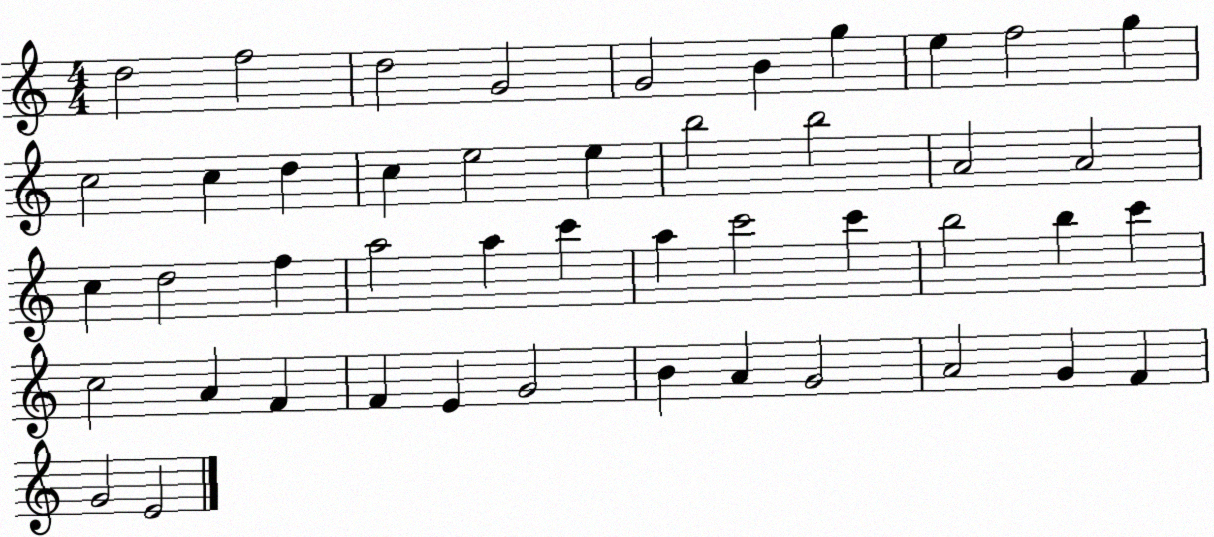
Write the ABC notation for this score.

X:1
T:
M:4/4
L:1/8
K:C
d4 f4 | d4 G4 | G4 B2 g2 | e2 f4 g2 |
c4 c2 d2 | c2 e4 e2 | b4 b4 | A4 A4 |
c2 d4 f2 | a4 a2 c'2 | a2 c'4 c'2 | b4 b2 c'2 |
c4 A2 F2 | F2 E2 G4 | B2 A2 G4 | A4 G2 F2 |
G4 E4 |]